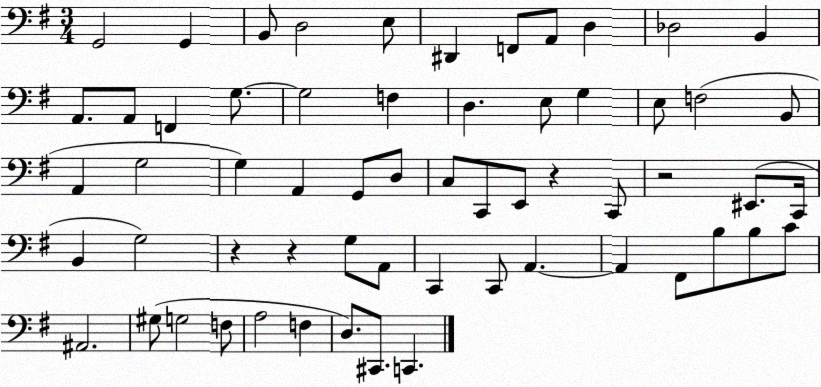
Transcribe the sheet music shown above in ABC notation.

X:1
T:
M:3/4
L:1/8
K:G clef=bass
G,,4 G,,2 | B,, D,4 E, | ^D,,2 =F,, A,, =D,2 | _D,4 B,,2 |
A,,3/2 A,, =F,,2 G,3/2- | G,4 =F,2 | D,3 E, G,2 | E, (=F,4 B,, |
A,,2 G,4 | G,2) A,,2 G,, D, | C, C,, E,, z2 C,, | z4 (^E,,3/2 C,,/2 |
B,,2 G,4) | z2 z2 G, A,, | C,,2 C,, A,,3- | A,,2 F,, B, B, C |
^A,,6 | (^G, =G,4 =F, | A,4 =F,2 | D,3/2) ^C,,3/2 =C,,3 |]